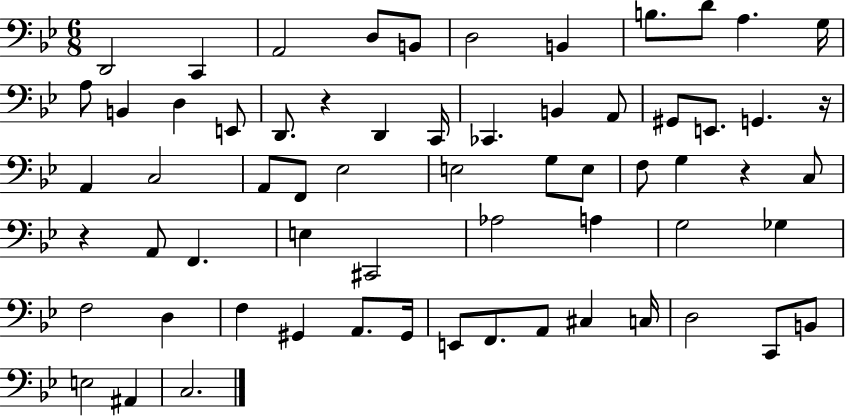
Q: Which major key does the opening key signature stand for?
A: Bb major